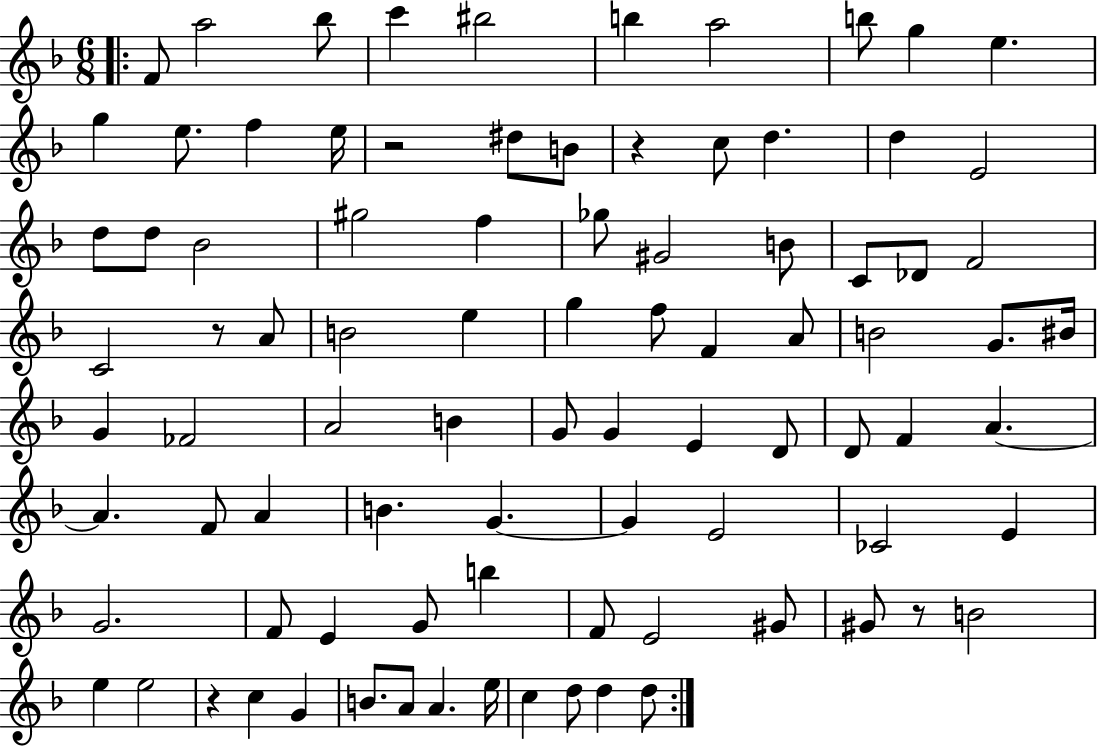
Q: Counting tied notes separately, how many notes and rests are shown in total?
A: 89